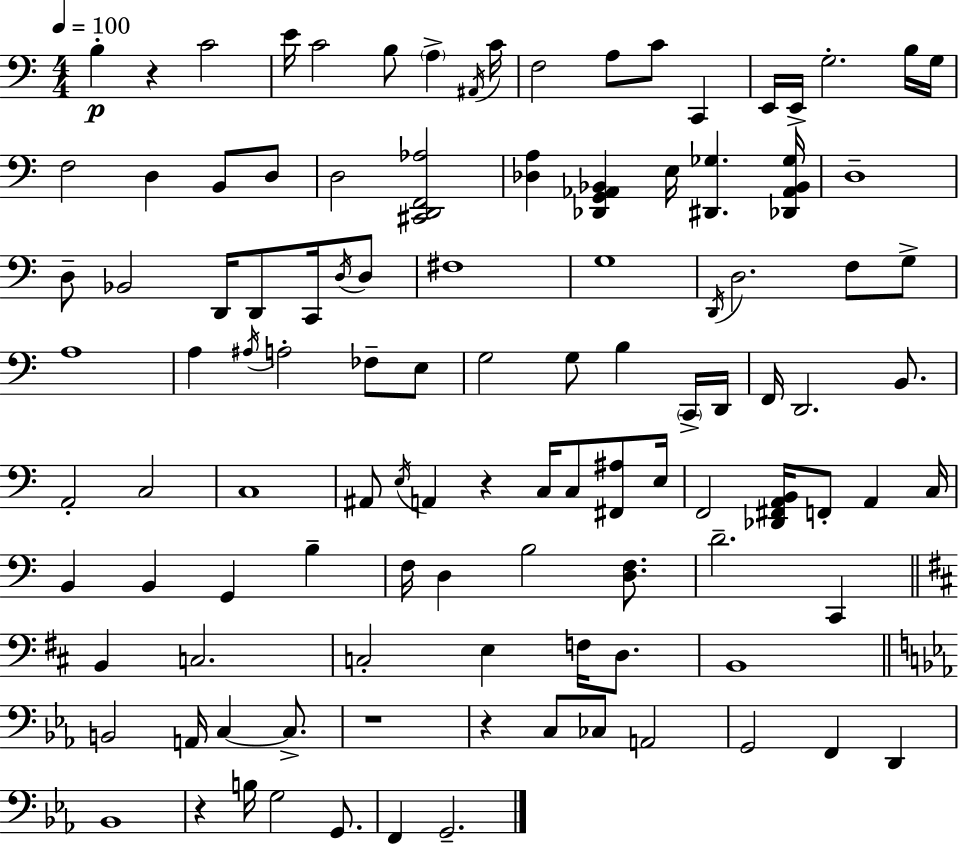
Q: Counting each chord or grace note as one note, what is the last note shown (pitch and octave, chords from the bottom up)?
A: G2